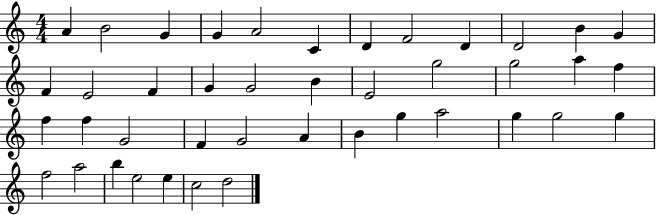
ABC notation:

X:1
T:
M:4/4
L:1/8
K:C
A2 B4 G2 | G2 A4 C2 | D2 F4 D2 | D4 B2 G2 |
F2 E4 F2 | G2 G4 B2 | E4 g4 | g4 a2 f2 |
f2 f2 G4 | F2 G4 A2 | B2 g2 a4 | g2 g4 g2 |
f4 a4 | b2 e4 e2 | c4 d4 |]